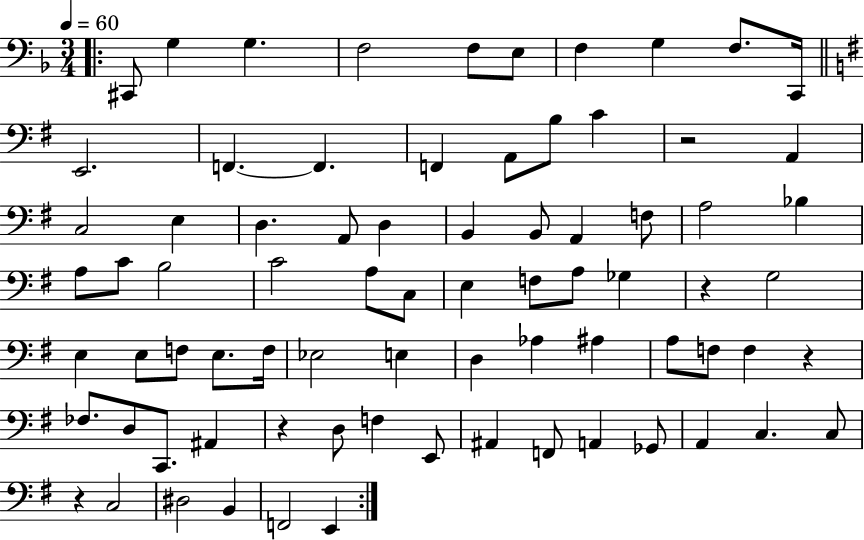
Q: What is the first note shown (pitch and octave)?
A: C#2